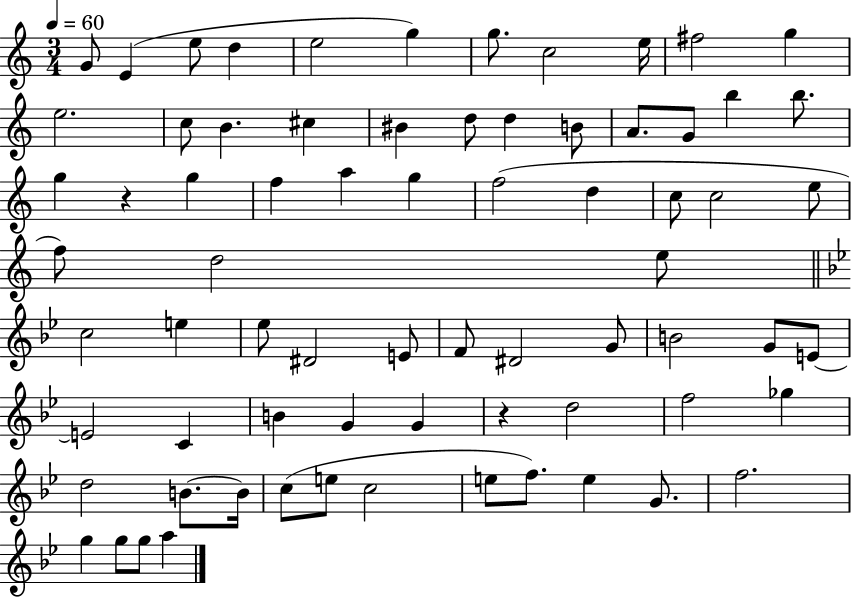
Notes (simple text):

G4/e E4/q E5/e D5/q E5/h G5/q G5/e. C5/h E5/s F#5/h G5/q E5/h. C5/e B4/q. C#5/q B#4/q D5/e D5/q B4/e A4/e. G4/e B5/q B5/e. G5/q R/q G5/q F5/q A5/q G5/q F5/h D5/q C5/e C5/h E5/e F5/e D5/h E5/e C5/h E5/q Eb5/e D#4/h E4/e F4/e D#4/h G4/e B4/h G4/e E4/e E4/h C4/q B4/q G4/q G4/q R/q D5/h F5/h Gb5/q D5/h B4/e. B4/s C5/e E5/e C5/h E5/e F5/e. E5/q G4/e. F5/h. G5/q G5/e G5/e A5/q